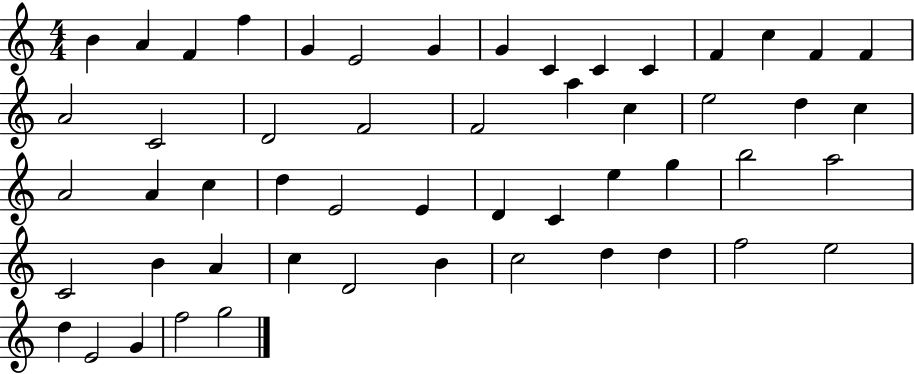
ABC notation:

X:1
T:
M:4/4
L:1/8
K:C
B2 A2 F2 f2 | G2 E4 G2 | G2 C2 C2 C2 | F2 c2 F2 F2 |
A4 C4 | D4 F4 | F4 a2 c2 | e4 d2 c2 |
A4 A2 c2 | d2 E4 E2 | D2 C2 e2 g2 | b4 a4 |
C4 B2 A2 | c2 D4 B2 | c4 d2 d2 | f4 e4 |
d2 E4 G2 | f4 g4 |]